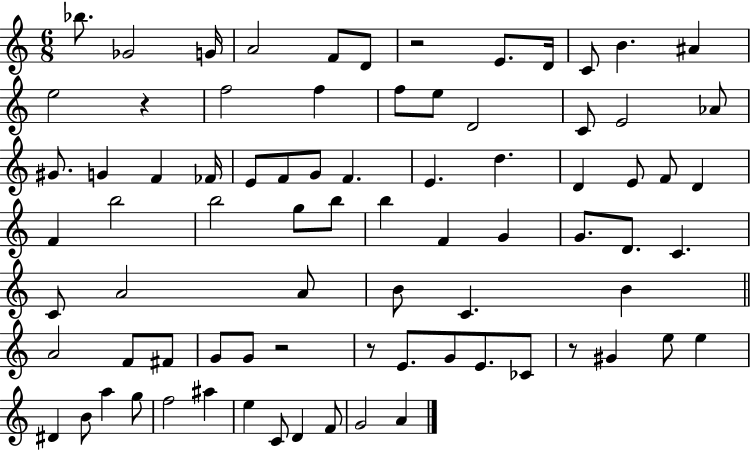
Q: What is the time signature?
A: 6/8